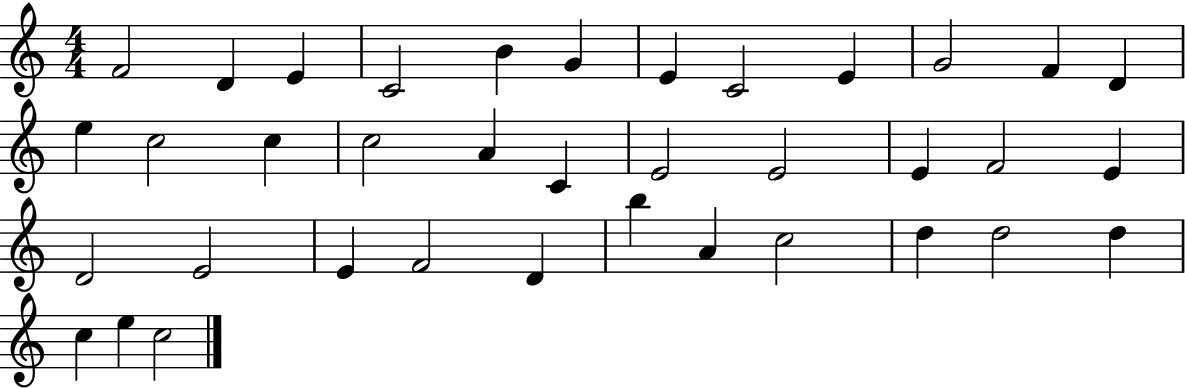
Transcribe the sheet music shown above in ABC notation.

X:1
T:
M:4/4
L:1/8
K:C
F4 D2 E2 | C4 B2 G2 | E2 C4 E2 | G4 F2 D2 |
e2 c4 c2 | c4 A2 C2 | E4 E4 | E2 F4 E2 |
D4 E4 | E2 F4 D2 | b2 A2 c4 | d2 d4 d2 |
c2 e2 c4 |]